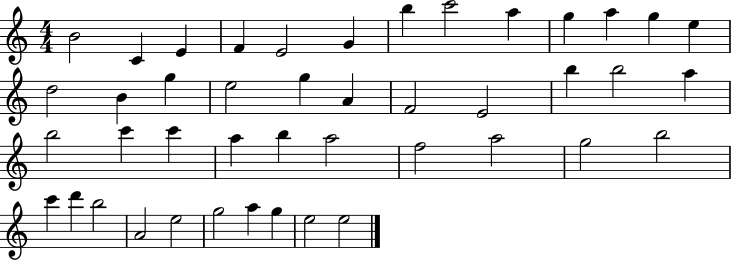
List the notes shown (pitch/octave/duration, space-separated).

B4/h C4/q E4/q F4/q E4/h G4/q B5/q C6/h A5/q G5/q A5/q G5/q E5/q D5/h B4/q G5/q E5/h G5/q A4/q F4/h E4/h B5/q B5/h A5/q B5/h C6/q C6/q A5/q B5/q A5/h F5/h A5/h G5/h B5/h C6/q D6/q B5/h A4/h E5/h G5/h A5/q G5/q E5/h E5/h